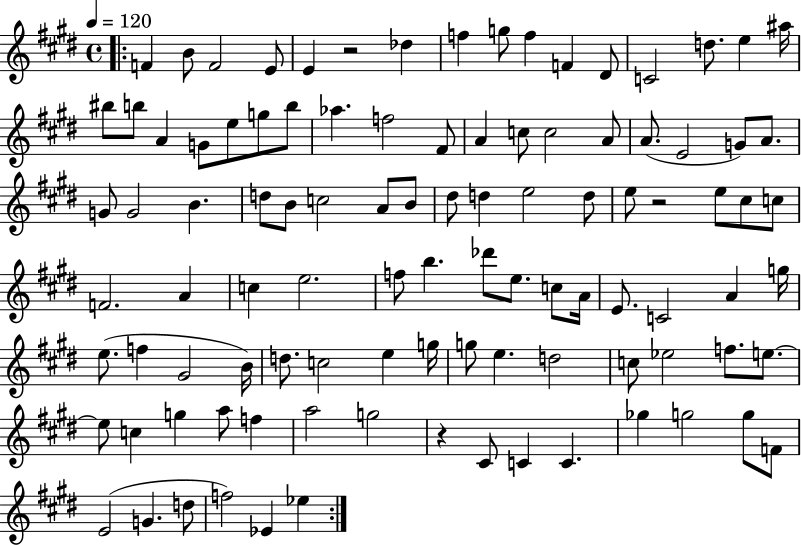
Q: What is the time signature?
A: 4/4